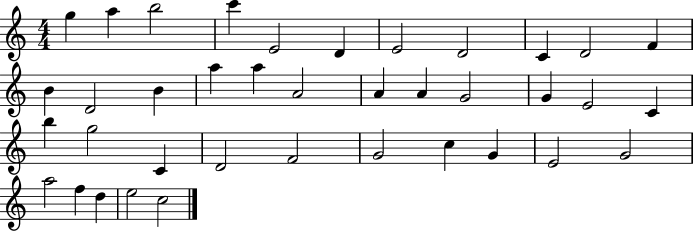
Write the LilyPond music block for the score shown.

{
  \clef treble
  \numericTimeSignature
  \time 4/4
  \key c \major
  g''4 a''4 b''2 | c'''4 e'2 d'4 | e'2 d'2 | c'4 d'2 f'4 | \break b'4 d'2 b'4 | a''4 a''4 a'2 | a'4 a'4 g'2 | g'4 e'2 c'4 | \break b''4 g''2 c'4 | d'2 f'2 | g'2 c''4 g'4 | e'2 g'2 | \break a''2 f''4 d''4 | e''2 c''2 | \bar "|."
}